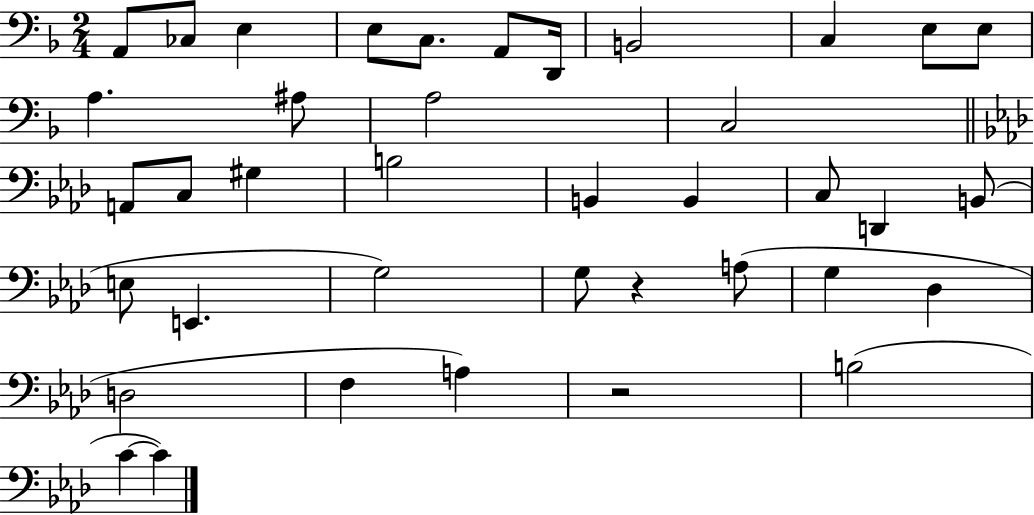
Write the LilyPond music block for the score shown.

{
  \clef bass
  \numericTimeSignature
  \time 2/4
  \key f \major
  a,8 ces8 e4 | e8 c8. a,8 d,16 | b,2 | c4 e8 e8 | \break a4. ais8 | a2 | c2 | \bar "||" \break \key aes \major a,8 c8 gis4 | b2 | b,4 b,4 | c8 d,4 b,8( | \break e8 e,4. | g2) | g8 r4 a8( | g4 des4 | \break d2 | f4 a4) | r2 | b2( | \break c'4~ c'4) | \bar "|."
}